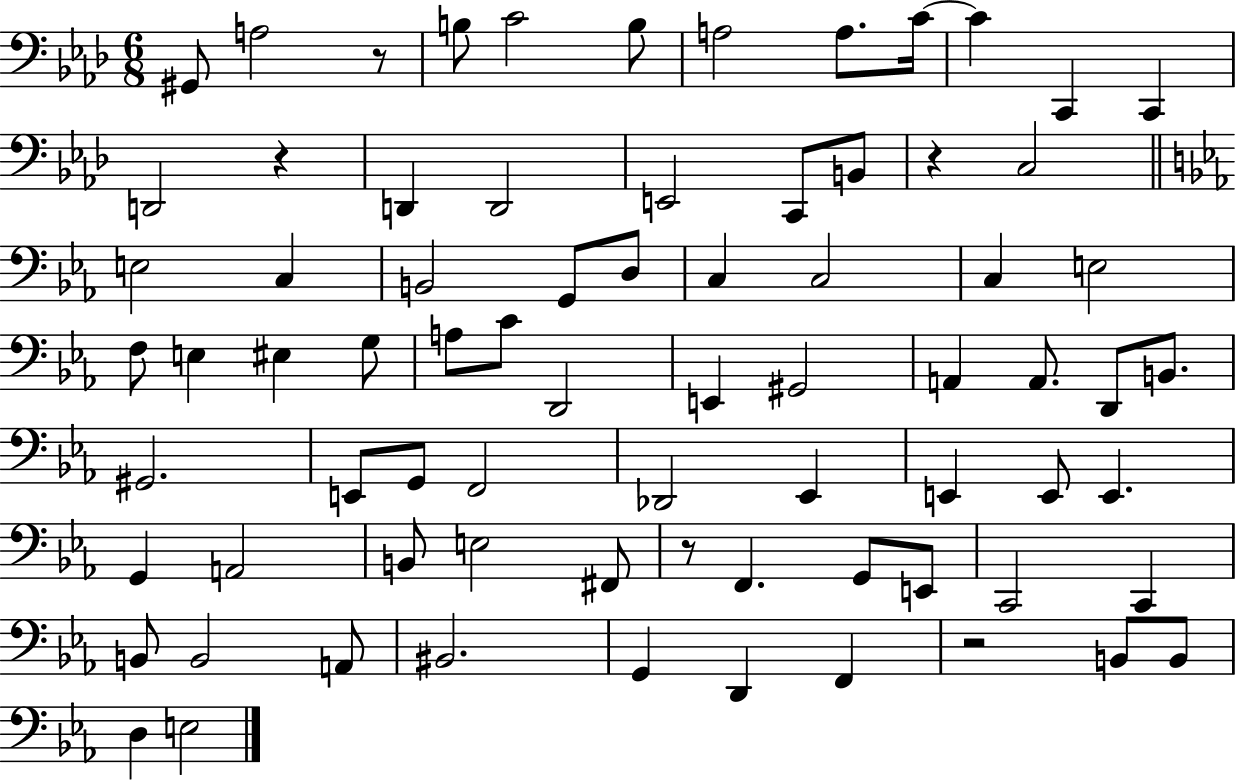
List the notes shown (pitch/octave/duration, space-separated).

G#2/e A3/h R/e B3/e C4/h B3/e A3/h A3/e. C4/s C4/q C2/q C2/q D2/h R/q D2/q D2/h E2/h C2/e B2/e R/q C3/h E3/h C3/q B2/h G2/e D3/e C3/q C3/h C3/q E3/h F3/e E3/q E#3/q G3/e A3/e C4/e D2/h E2/q G#2/h A2/q A2/e. D2/e B2/e. G#2/h. E2/e G2/e F2/h Db2/h Eb2/q E2/q E2/e E2/q. G2/q A2/h B2/e E3/h F#2/e R/e F2/q. G2/e E2/e C2/h C2/q B2/e B2/h A2/e B#2/h. G2/q D2/q F2/q R/h B2/e B2/e D3/q E3/h